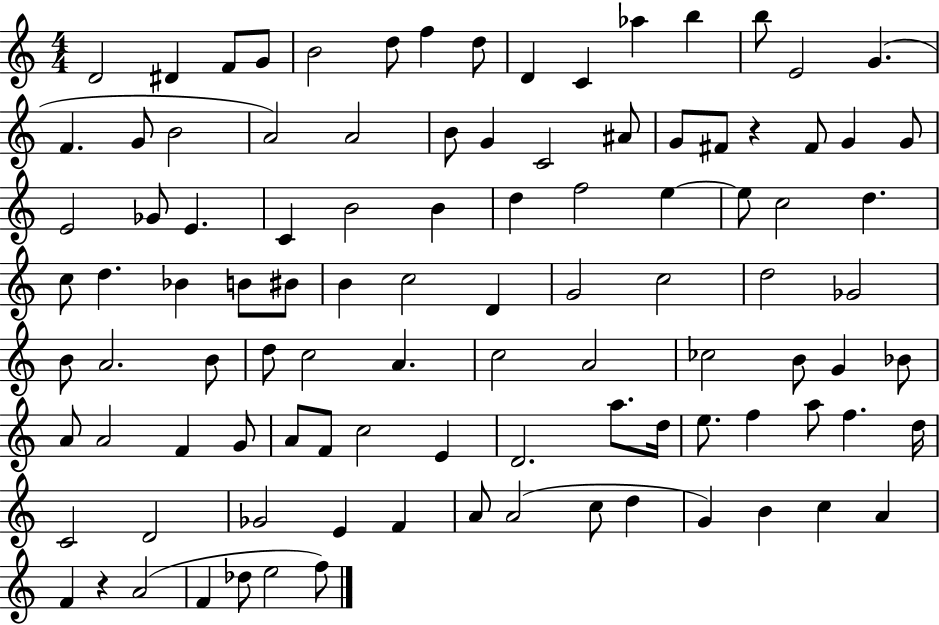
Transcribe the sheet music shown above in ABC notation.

X:1
T:
M:4/4
L:1/8
K:C
D4 ^D2 F G | B4 d f2 d | D2 C2 _a2 b2 | b E4 (G3 |
F3 G B4 | A4) A4 | B G2 C4 ^A | G ^F z2 ^F G2 G |
E4 _G E3 | C2 B4 B2 | d2 f4 e2- | e c4 d3 |
c d3 _B2 =B ^B | B2 c4 D2 | G4 c4 | d4 _G4 |
B A6 B | d c4 A3 | c4 A4 | _c4 B G2 _B |
A A4 F2 G | A F c4 E2 | D6 a3/2 d/2 | e3/2 f2 a f3 d/2 |
C4 D4 | _G4 E2 F2 | A (A4 c d2 | G2) B2 c2 A2 |
F2 z2 (A4 | F2 _d e4 f) |]